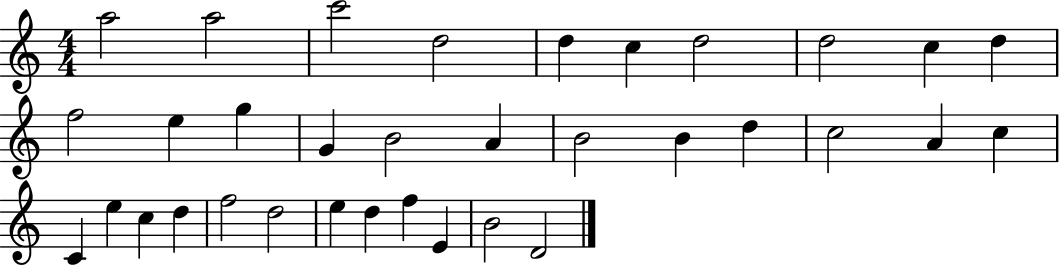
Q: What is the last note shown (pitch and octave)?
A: D4